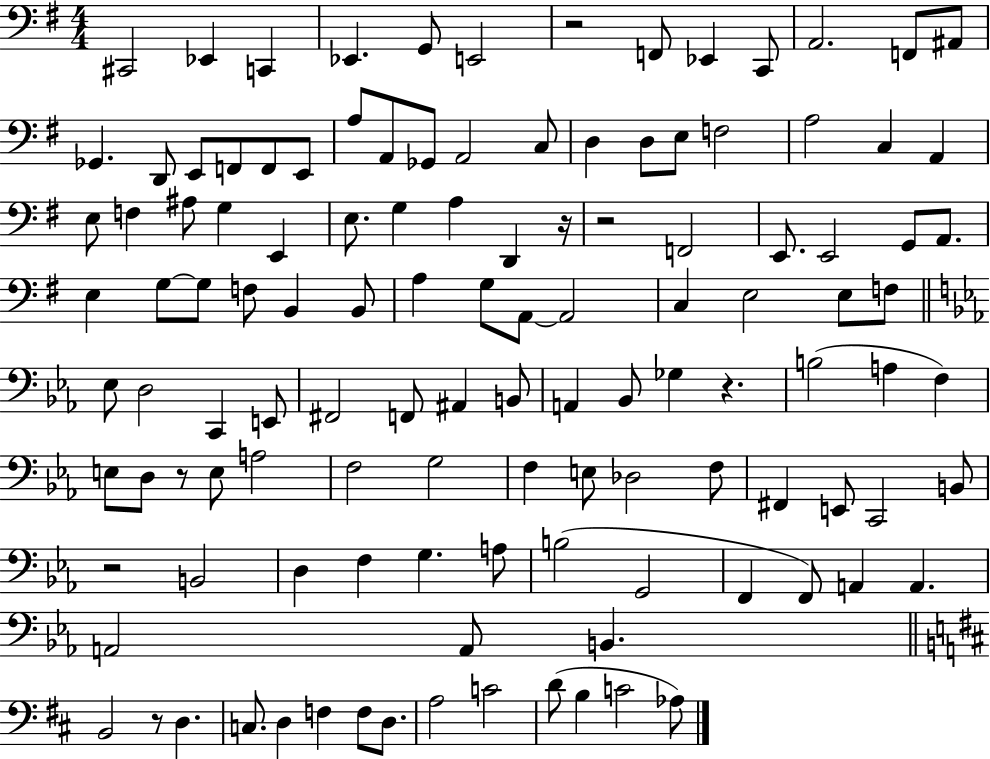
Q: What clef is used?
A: bass